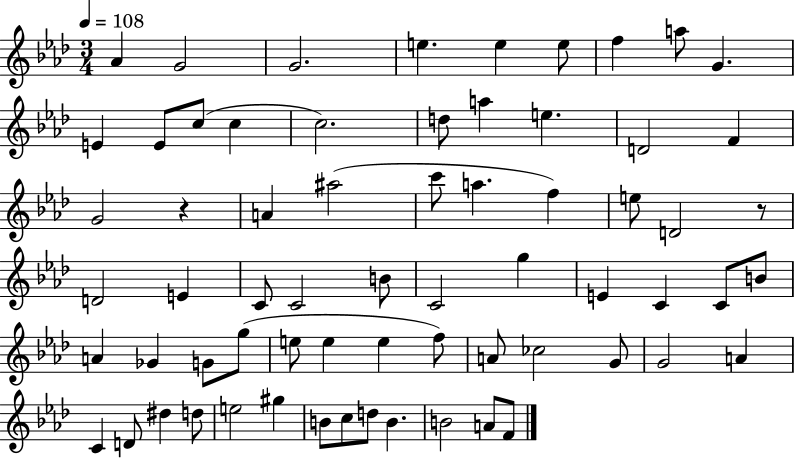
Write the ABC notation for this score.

X:1
T:
M:3/4
L:1/8
Q:1/4=108
K:Ab
A2 G4 | G6 | =e3 =e2 =e | f2 =a G3 |
=E2 =E (c c2 | c6) | =d =a2 =e3 | =D4 F2 |
G4 z2 | =A2 (^a4 | c' =a3 f2) | =e =D4 z |
=D4 =E2 | C C4 =B | C4 g2 | =E2 C2 C =B |
=A2 _G2 =G (=g | =e =e2 =e2 f) | =A _c4 G | G4 =A2 |
C2 =D ^d2 =d | =e4 ^g2 | =B c =d =B3 | =B4 =A F |]